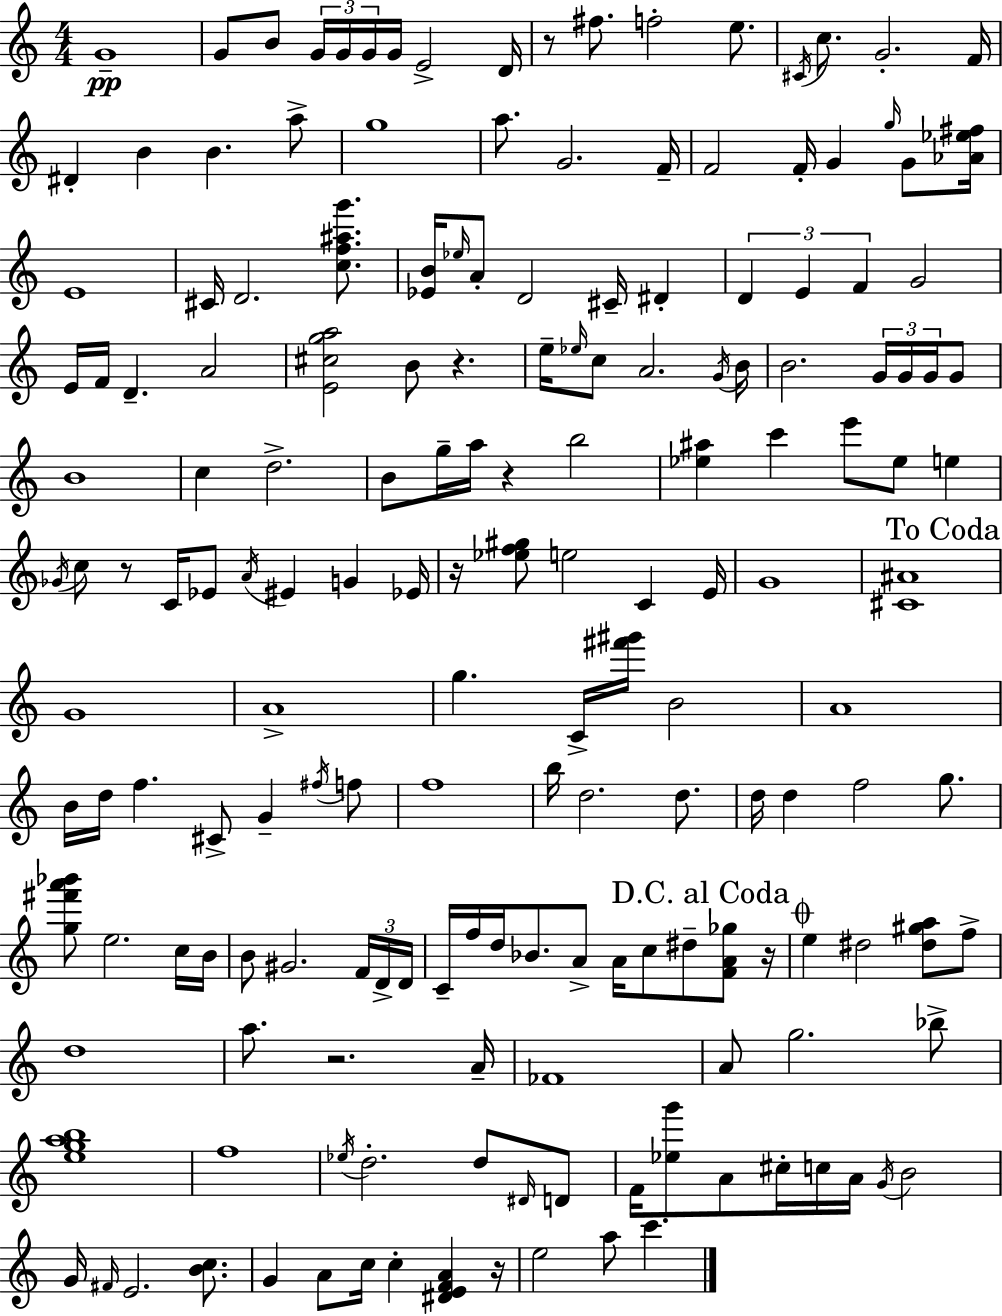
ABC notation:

X:1
T:
M:4/4
L:1/8
K:Am
!pp!!tenuto!G8 | G B (3G/2 G/2 G/2 G/2 !accent!E4 D/2 | z ^f3/2 .=f4 e3/2 | {/^C/2} =c3/2 .G6 F/2 |
.^D2 B2 B3 !accent!a | g8 | a3/2 G6 !tenuto!F/2 | F4 .F/2 G2 {g/2} G [_A_e^f]/2 |
E8 | ^C/2 D6 [=cf^ag']3/2 | [_EB]/2 {_e/2} .A D4 !tenuto!^C/2 .^D2 | (3D2 E2 F2 G4 |
E/2 F/2 !tenuto!D3 A4 | [E^cga]4 B z3 | !tenuto!e/2 {_e/2} c A6 {/G/2} B/2 | B6 (3G/2 G/2 G/2 G |
B8 | c2 !accent!d6 | B !tenuto!g/2 a/2 z2 b4 | [_e^a]2 c'2 =e' _e =e2 |
{/_G/2} c z C/2 _E {/A/2} ^E2 =G2 _E/2 | z/2 [_ef^g] =e4 C2 =E/2 | G8 | [^C^A]8 "^To Coda"|
G8 | !accent!A8 | g3 !accent!C/2 [^f'^g']/2 B4 | A8 |
B/2 d/2 f3 !accent!^C !tenuto!G2 {/^f/2} =f | f8 | b/2 d6 d3/2 | d/2 d2 f4 g3/2 |
[g^f'a'_b'] e6 c/2 =B/2 | B ^G6 (3F/2 !accent!D/2 D/2 | !tenuto!C/2 f/2 d/2 _B3/2 !accent!A A/2 c !tenuto!^d [FA_g] z/2 "^D.C. al Coda"| !coda!e2 ^d4 [^d^ga] !accent!f |
d8 | a3/2 z6 !tenuto!A/2 | _F8 | A g6 !accent!_b |
[egab]8 | f8 | {/_e/2} .d6 d {^D/2} =D | F/2 [_eg'] A .^c/2 =c/2 A/2 {/G/2} B4 |
G/2 {^F/2} E6 [Bc]3/2 | G2 A c/2 .c2 [^DEFA]2 z/2 | e4 a c'3 |]